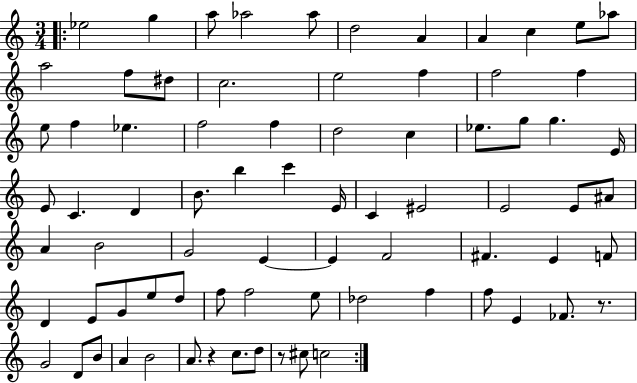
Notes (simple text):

Eb5/h G5/q A5/e Ab5/h Ab5/e D5/h A4/q A4/q C5/q E5/e Ab5/e A5/h F5/e D#5/e C5/h. E5/h F5/q F5/h F5/q E5/e F5/q Eb5/q. F5/h F5/q D5/h C5/q Eb5/e. G5/e G5/q. E4/s E4/e C4/q. D4/q B4/e. B5/q C6/q E4/s C4/q E#4/h E4/h E4/e A#4/e A4/q B4/h G4/h E4/q E4/q F4/h F#4/q. E4/q F4/e D4/q E4/e G4/e E5/e D5/e F5/e F5/h E5/e Db5/h F5/q F5/e E4/q Fb4/e. R/e. G4/h D4/e B4/e A4/q B4/h A4/e. R/q C5/e. D5/e R/e C#5/e C5/h